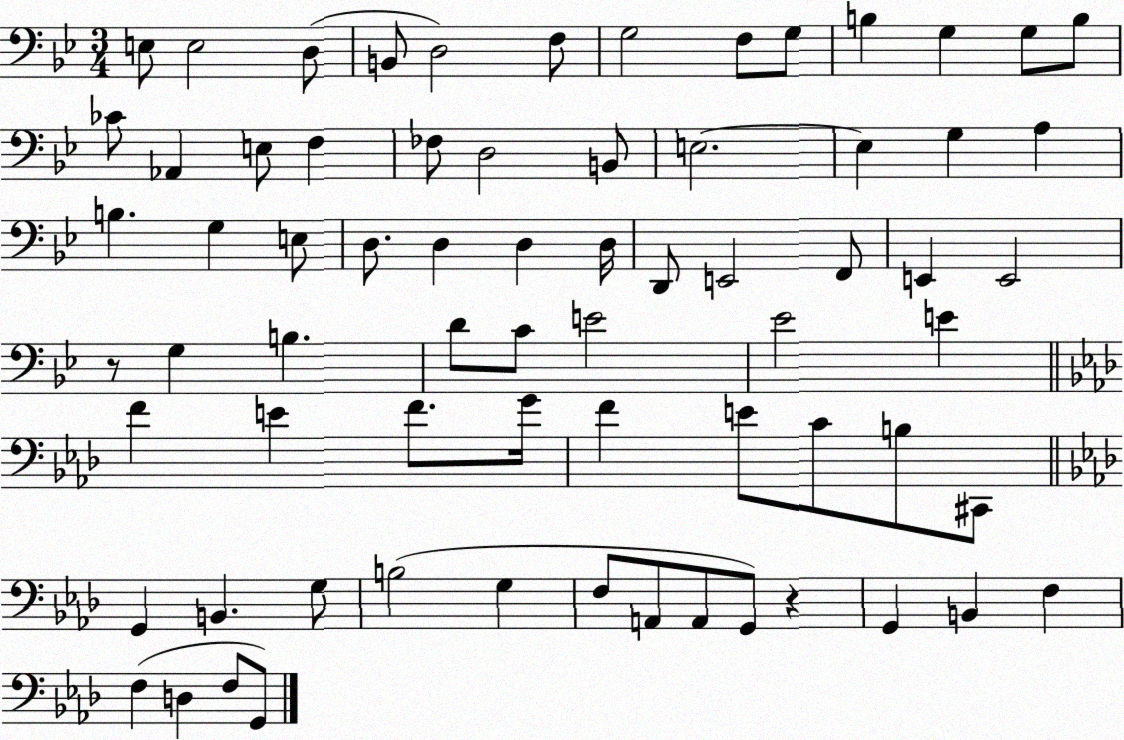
X:1
T:
M:3/4
L:1/8
K:Bb clef=bass
=E, =E,4 (D, | =B,, D,4) F, | G,4 F, G, | =B,2 G,2 G, =B, |
_C _A,,2 =E, F,2 | _F, D,4 =B,, | =E,6- | =E,2 G,2 A,2 |
=B,3 G,2 =E, | D,3/2 D,2 D,2 D,/2 | D,, =E,,4 F,, | =E,,2 =E,,4 |
z G,2 =B,3 | D C =E4 | E4 =E2 ||
K:Fm clef=bass
F2 =E2 F3/2 G/2 | F2 =E C =B, ^C,, ||
K:Ab clef=bass
G,,2 =B,,3 G, | (=B,4 G,2 | F, =A,, =A,, G,,) z2 | G,,2 =B,,2 F,2 |
(F,2 =D,2 F, G,,) |]